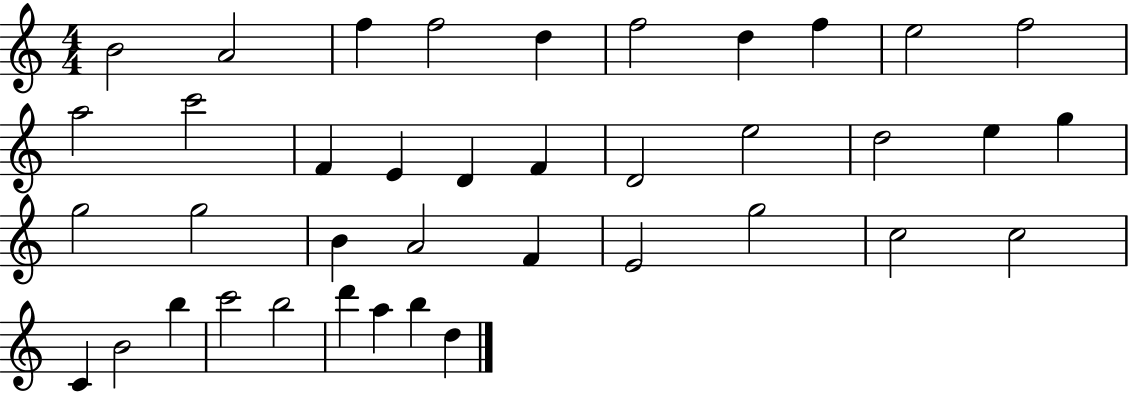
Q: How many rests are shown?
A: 0